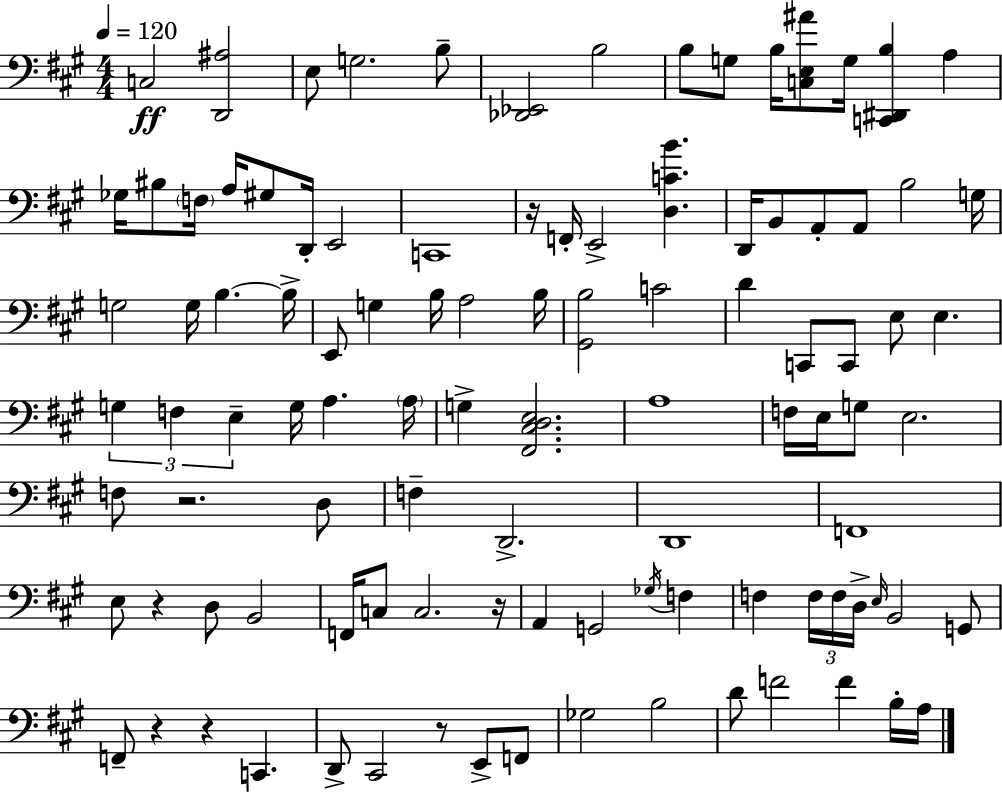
C3/h [D2,A#3]/h E3/e G3/h. B3/e [Db2,Eb2]/h B3/h B3/e G3/e B3/s [C3,E3,A#4]/e G3/s [C2,D#2,B3]/q A3/q Gb3/s B#3/e F3/s A3/s G#3/e D2/s E2/h C2/w R/s F2/s E2/h [D3,C4,B4]/q. D2/s B2/e A2/e A2/e B3/h G3/s G3/h G3/s B3/q. B3/s E2/e G3/q B3/s A3/h B3/s [G#2,B3]/h C4/h D4/q C2/e C2/e E3/e E3/q. 3(G3/q F3/q E3/q) G3/s A3/q. A3/s G3/q [F#2,C#3,D3,E3]/h. A3/w F3/s E3/s G3/e E3/h. F3/e R/h. D3/e F3/q D2/h. D2/w F2/w E3/e R/q D3/e B2/h F2/s C3/e C3/h. R/s A2/q G2/h {Gb3/s} F3/q F3/q 3(F3/s F3/s D3/s) {E3/s} B2/h G2/e F2/e R/q R/q C2/q. D2/e C#2/h R/e E2/e F2/e Gb3/h B3/h D4/e F4/h F4/q B3/s A3/s